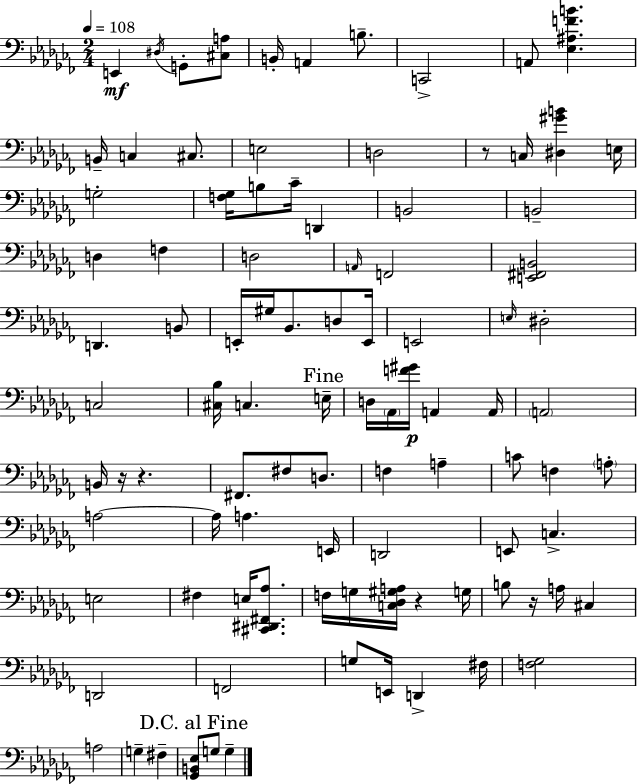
X:1
T:
M:2/4
L:1/8
Q:1/4=108
K:Abm clef=bass
!mf!=E,,2 {/^D,/2} .=G,, [^C,=A,] | .=B,,/2 =A,,2 !tenuto!=B,3/2 | !accent!=C,,4 | =A,, [E,^A,=F=B]3 |
!tenuto!=B,,/2 =C,2 ^C,3/2 | =E,4 | =D,4 | z =C,/2 [^D,^G=B]2 =E,/2 |
.=G,4 | [=F,G,]/2 =B, !tenuto!C/2 =D,,2 | =B,,4 | !tenuto!=B,,4 |
=D,2 =F,2 | =D,4 | {=A,,/2} =F,,4 | [=E,,^F,,=B,,]4 |
=D,,3 =B,, | .=E,,/2 ^G,/2 B,,3/2 =D, =E,,/2 | =E,,4 | {=E,/2} .^D,4 |
=C,4 | [^C,B,]/2 =C,3 !tenuto!=E,/2 "^Fine"| =D,/2 A,,/2 !p![=F^G]/2 =A,,2 =A,,/2 | =A,,4 |
=B,,/2 z/2 z3 | ^F,,3/2 ^F, =D,3/2 | =F,2 !tenuto!=A,2 | =C =F,2 .=A, |
=A,4- | =A,/2 =A,3 =E,,/2 | =D,,4 | =E,, !accent!=C,3 |
=E,4 | ^F,2 =E,/2 [^C,,^D,,^F,,A,]3/2 | =F,/2 =G,/2 [=C,D,^G,=A,]/2 z2 =G,/2 | =B, z/2 =A,/2 ^C,2 |
=D,,4 | =F,,4 | =G, =E,,/2 !accent!=D,,2 ^F,/2 | [=F,G,]4 |
=A,4 | !tenuto!=G,2 !tenuto!^F,2 | [G,,=B,,E,] =G, !tenuto!=G,2 "^D.C. al Fine"|]